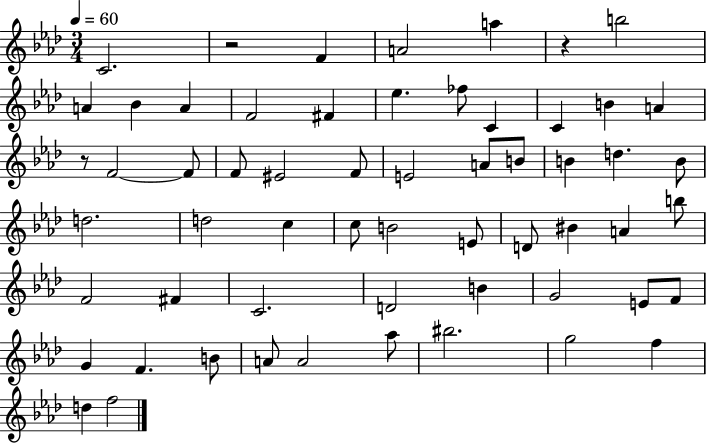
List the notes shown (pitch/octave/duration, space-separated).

C4/h. R/h F4/q A4/h A5/q R/q B5/h A4/q Bb4/q A4/q F4/h F#4/q Eb5/q. Fb5/e C4/q C4/q B4/q A4/q R/e F4/h F4/e F4/e E#4/h F4/e E4/h A4/e B4/e B4/q D5/q. B4/e D5/h. D5/h C5/q C5/e B4/h E4/e D4/e B#4/q A4/q B5/e F4/h F#4/q C4/h. D4/h B4/q G4/h E4/e F4/e G4/q F4/q. B4/e A4/e A4/h Ab5/e B#5/h. G5/h F5/q D5/q F5/h